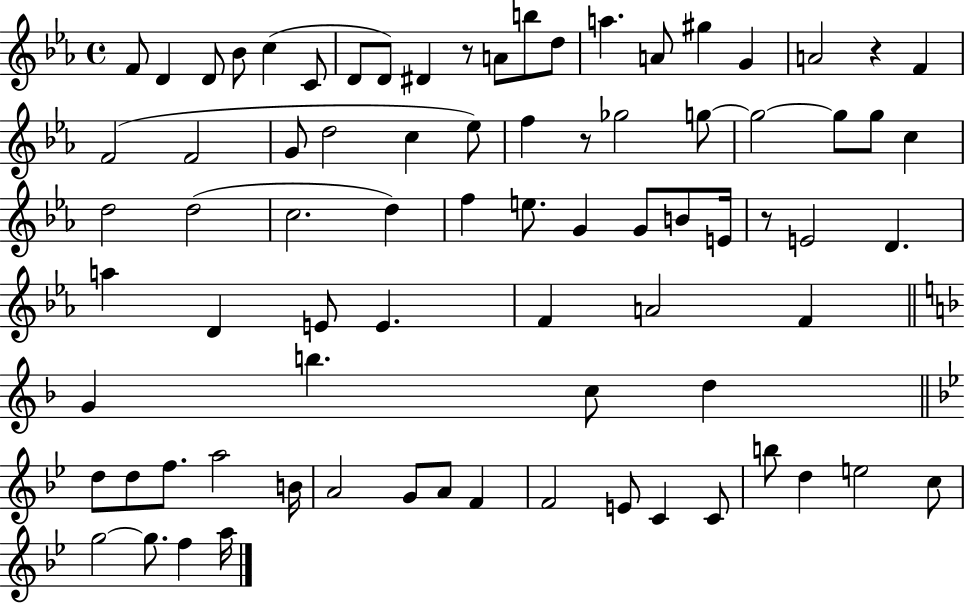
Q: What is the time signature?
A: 4/4